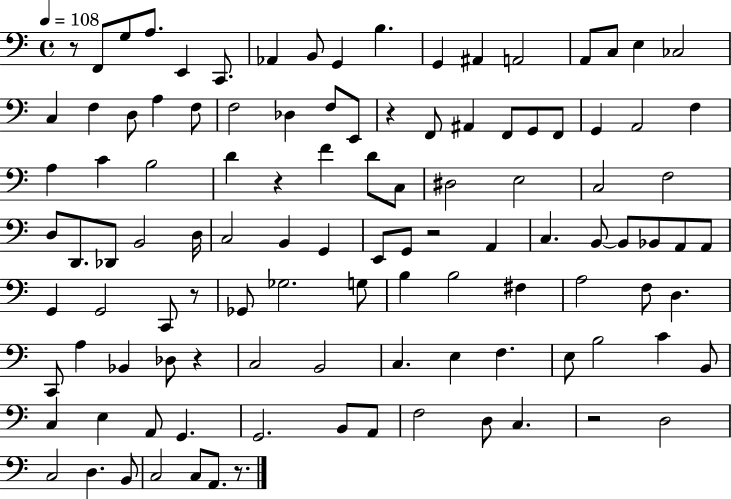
{
  \clef bass
  \time 4/4
  \defaultTimeSignature
  \key c \major
  \tempo 4 = 108
  r8 f,8 g8 a8. e,4 c,8. | aes,4 b,8 g,4 b4. | g,4 ais,4 a,2 | a,8 c8 e4 ces2 | \break c4 f4 d8 a4 f8 | f2 des4 f8 e,8 | r4 f,8 ais,4 f,8 g,8 f,8 | g,4 a,2 f4 | \break a4 c'4 b2 | d'4 r4 f'4 d'8 c8 | dis2 e2 | c2 f2 | \break d8 d,8. des,8 b,2 d16 | c2 b,4 g,4 | e,8 g,8 r2 a,4 | c4. b,8~ b,8 bes,8 a,8 a,8 | \break g,4 g,2 c,8 r8 | ges,8 ges2. g8 | b4 b2 fis4 | a2 f8 d4. | \break c,8 a4 bes,4 des8 r4 | c2 b,2 | c4. e4 f4. | e8 b2 c'4 b,8 | \break c4 e4 a,8 g,4. | g,2. b,8 a,8 | f2 d8 c4. | r2 d2 | \break c2 d4. b,8 | c2 c8 a,8. r8. | \bar "|."
}